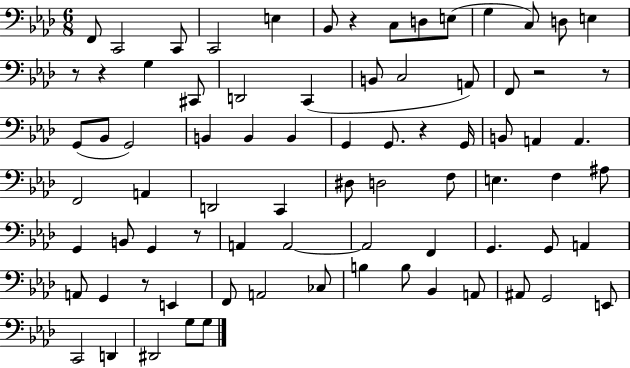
{
  \clef bass
  \numericTimeSignature
  \time 6/8
  \key aes \major
  f,8 c,2 c,8 | c,2 e4 | bes,8 r4 c8 d8 e8( | g4 c8) d8 e4 | \break r8 r4 g4 cis,8 | d,2 c,4( | b,8 c2 a,8) | f,8 r2 r8 | \break g,8( bes,8 g,2) | b,4 b,4 b,4 | g,4 g,8. r4 g,16 | b,8 a,4 a,4. | \break f,2 a,4 | d,2 c,4 | dis8 d2 f8 | e4. f4 ais8 | \break g,4 b,8 g,4 r8 | a,4 a,2~ | a,2 f,4 | g,4. g,8 a,4 | \break a,8 g,4 r8 e,4 | f,8 a,2 ces8 | b4 b8 bes,4 a,8 | ais,8 g,2 e,8 | \break c,2 d,4 | dis,2 g8 g8 | \bar "|."
}